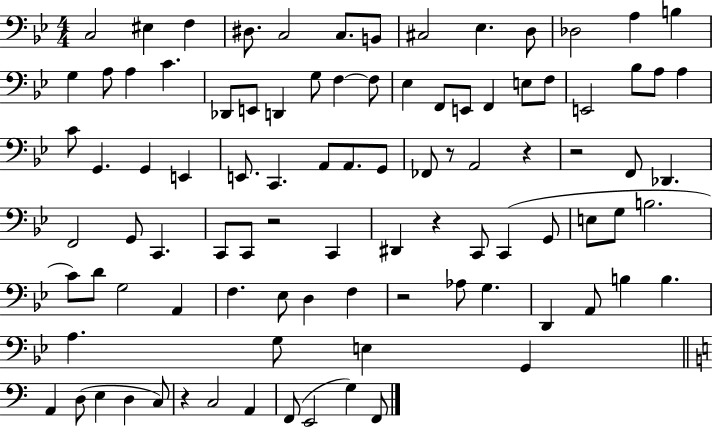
C3/h E#3/q F3/q D#3/e. C3/h C3/e. B2/e C#3/h Eb3/q. D3/e Db3/h A3/q B3/q G3/q A3/e A3/q C4/q. Db2/e E2/e D2/q G3/e F3/q F3/e Eb3/q F2/e E2/e F2/q E3/e F3/e E2/h Bb3/e A3/e A3/q C4/e G2/q. G2/q E2/q E2/e. C2/q. A2/e A2/e. G2/e Fb2/e R/e A2/h R/q R/h F2/e Db2/q. F2/h G2/e C2/q. C2/e C2/e R/h C2/q D#2/q R/q C2/e C2/q G2/e E3/e G3/e B3/h. C4/e D4/e G3/h A2/q F3/q. Eb3/e D3/q F3/q R/h Ab3/e G3/q. D2/q A2/e B3/q B3/q. A3/q. G3/e E3/q G2/q A2/q D3/e E3/q D3/q C3/e R/q C3/h A2/q F2/e E2/h G3/q F2/e